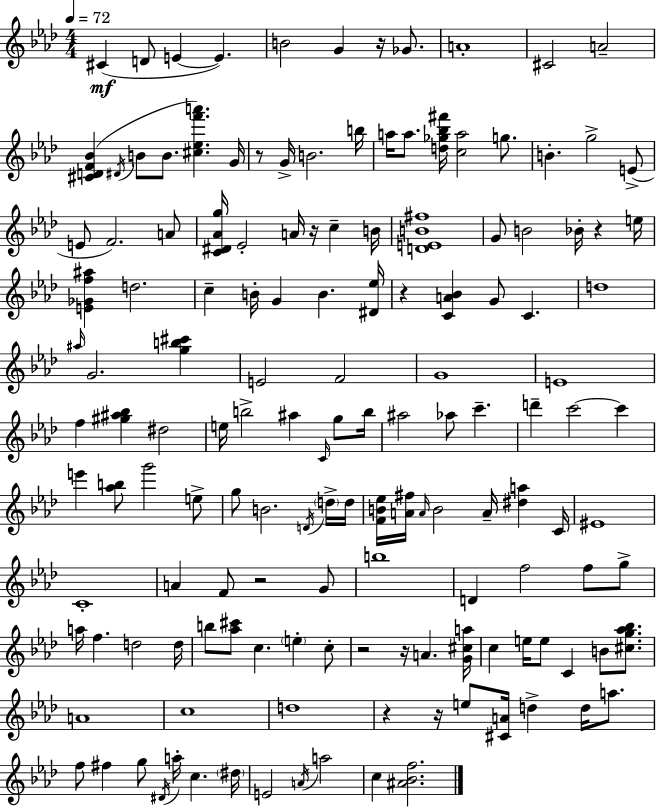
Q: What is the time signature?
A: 4/4